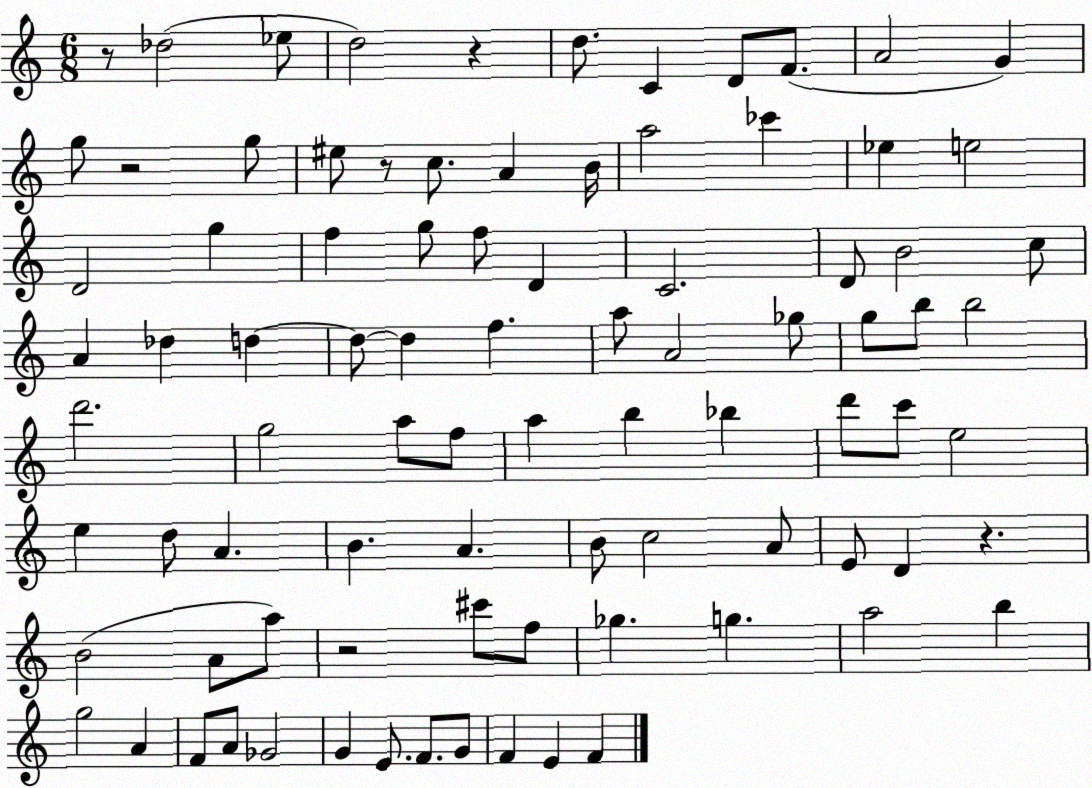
X:1
T:
M:6/8
L:1/8
K:C
z (_d4 _e | d4) z2 | d3/2 C2 D (F3/2 | A4 G2) |
g z4 g | ^e z c3/2 A2 B/2 | a4 _c'2 | _e2 =e4 |
D4 g2 | f2 g f D2 | C6 | D B4 c |
A2 _d2 =d2- | d- d2 f3 | a A4 _g | g b b4 |
d'6 | g4 a f | a2 b2 _b2 | d' c' e4 |
e2 d A3 | B3 A3 | B c4 A | E D2 z3 |
(B4 A a) | z4 ^c' f | _g3 =g3 | a4 b2 |
g4 A2 | F A _G4 | G2 E3/2 F3/2 G | F2 E2 F2 |]